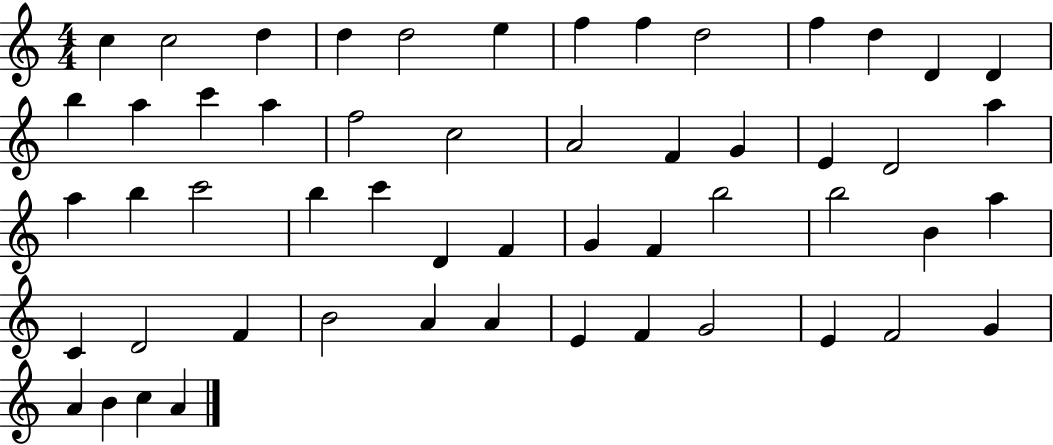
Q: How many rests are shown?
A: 0